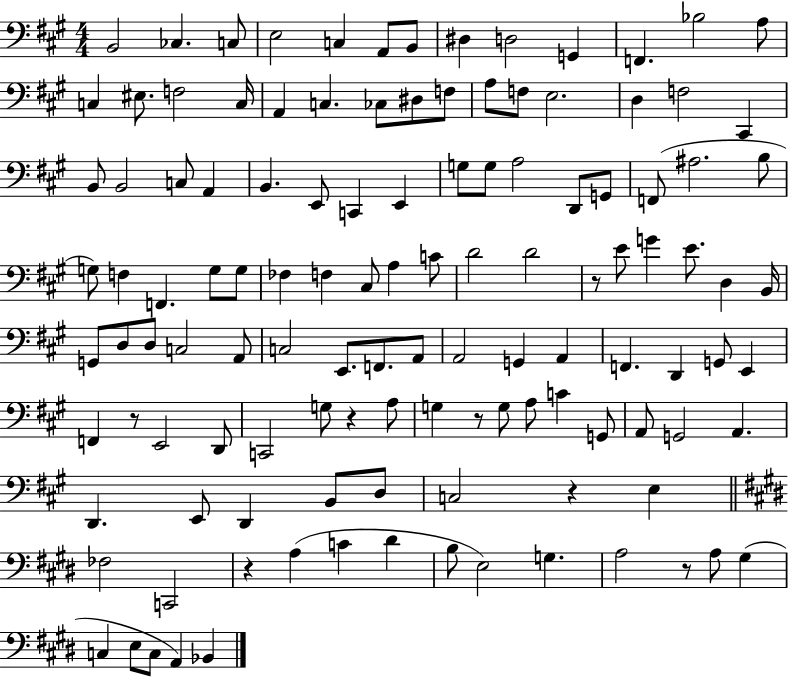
X:1
T:
M:4/4
L:1/8
K:A clef=bass
B,,4 _C,3 =C, | E,4 =C,2 A,, B,, | ^D,2 =D,4 =G,,2 | =F,,3 _B,4 A, |
=C,2 ^E,3/2 =F,4 =C,/2 | A,,2 =C,3 _C, ^D, =F, | A, =F, E,6 | D,2 =F,4 C,,2 |
B,, B,,4 =C, A,,2 | B,,3 E,, =C,,2 E,,2 | =G, =G, A,4 D,, =G,, | (=F,, ^A,6 B, |
=G,) =F,2 =F,,3 =G, =G, | _F,2 =F,2 C, A,2 =C | D4 D4 | z E =G2 E3/2 D,2 B,,/2 |
=G,, D, D, =C,4 A,, | =C,4 E,,3/2 =F,,3/2 A,, | A,,4 =G,,2 A,,2 | =F,,3 D,,2 =G,, E,,2 |
=F,,2 z E,,4 D,, | =C,,4 =G, z2 A, | =G,2 z =G, A, =C2 =G,, | A,, =G,,4 A,,3 |
D,,3 E,, D,,2 B,, D, | =C,4 z2 E,2 ||
K:E clef=bass
_F,4 =C,,4 | z2 (A,2 =C2 D2 | B, E,4) =G,3 | A,4 z A, (G,2 |
=C,2 E, =C, A,,2) _B,,2 |]